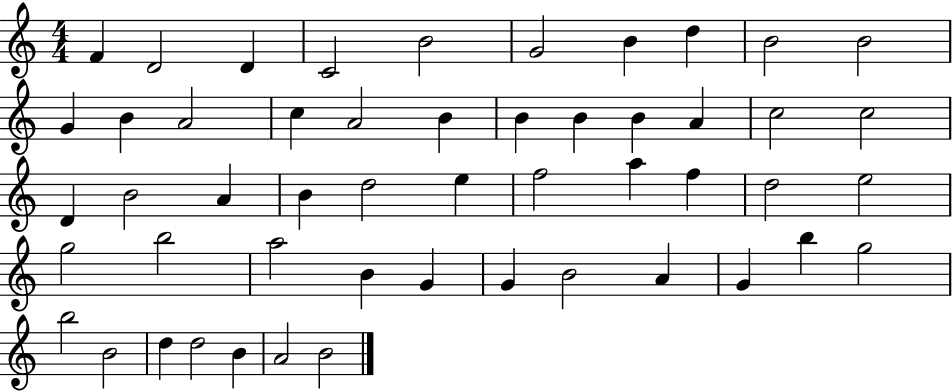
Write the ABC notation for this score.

X:1
T:
M:4/4
L:1/8
K:C
F2 D4 D2 | C4 B4 | G4 B2 d2 | B4 B4 |
G2 B2 A4 | c2 A4 B2 | B2 B2 B2 A2 | c4 c4 |
D2 B4 A2 | B2 d4 e2 | f4 a2 f2 | d4 e4 |
g4 b4 | a4 B2 G2 | G2 B4 A2 | G2 b2 g4 |
b4 B4 | d2 d4 B2 | A4 B4 |]